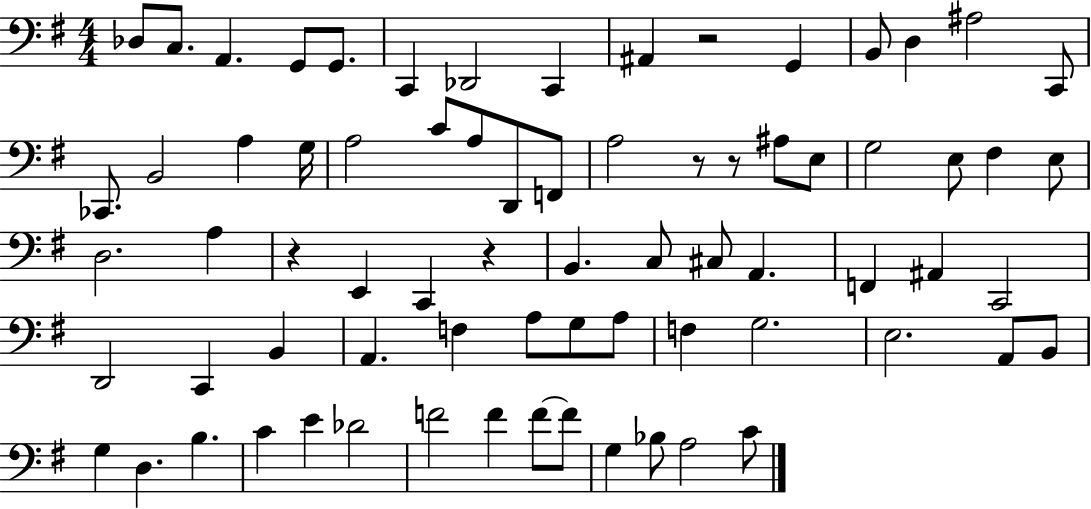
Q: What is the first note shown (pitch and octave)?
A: Db3